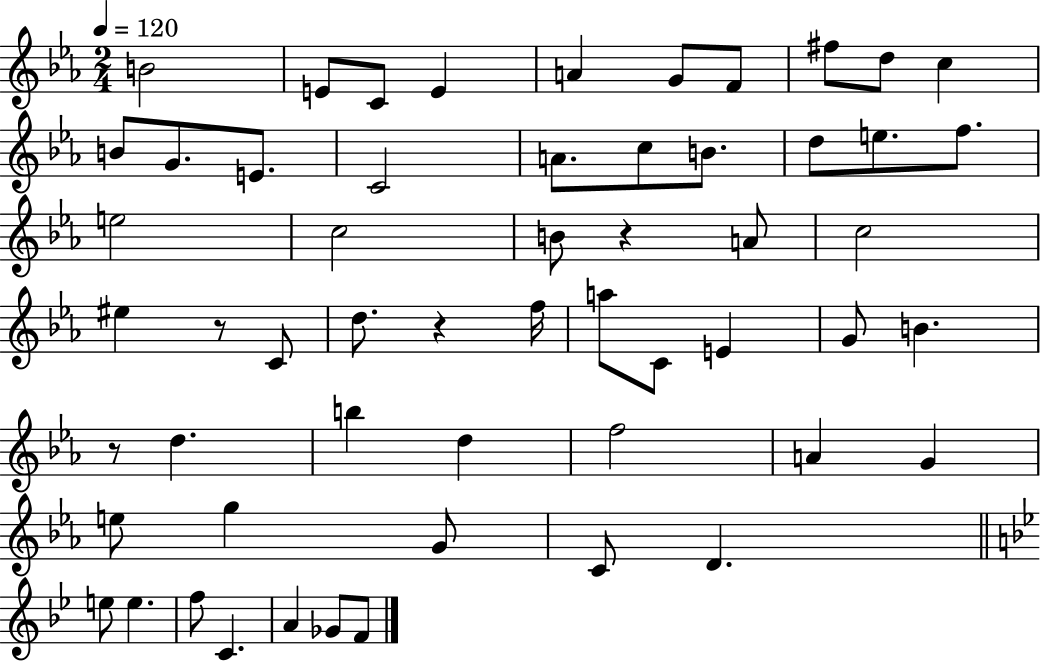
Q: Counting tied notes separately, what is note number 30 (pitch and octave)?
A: A5